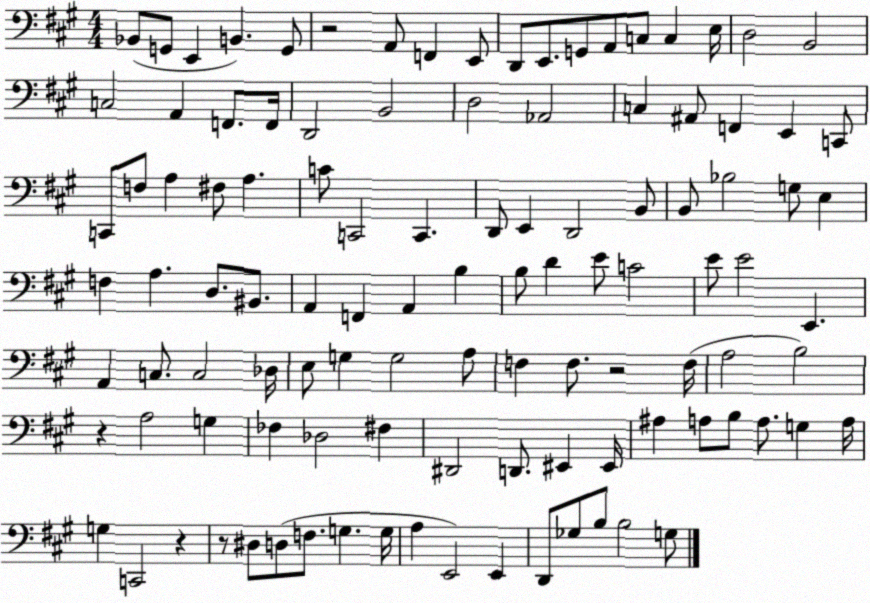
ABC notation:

X:1
T:
M:4/4
L:1/8
K:A clef=bass
(_B,, =G,, E,,2 =B,,3) =G,, | z4 A,, =F,,2 E,, | D,, E,,3/2 =G,, A,, =C, =C,2 E,/2 | D,4 B,,4 |
=C,4 A,,2 =F,,3/2 =F,,/2 | D,,4 B,,4 | D,4 _A,,4 | =C,2 ^A,, =F,,2 E,,2 =C,, |
=C,, =F, A,2 ^F, A,3 | =C =C,,4 =C,,3 | D,, E,,2 D,,4 B,, | B,, _B,4 =G, E,2 |
=F,2 A,3 D,3/2 ^B,,3/2 | A,,2 =F,,2 A,,2 B,2 | B, D2 E =C4 | E E4 E,,3 |
A,,2 =C,3/2 =C,4 _D,/2 | E, =G,2 =G,4 A, | =F,2 =F,3/2 z4 (=F,/2 | A,4 B,4) |
z2 A,4 =G,2 | _F,2 _D,4 ^F,2 | ^D,,4 =D,,3/2 ^E,,2 ^E,,/2 | ^A,2 =A, B, =A,3/2 =G,2 =A,/2 |
=G,2 =C,,4 z2 | z ^D, (=D, =F,3/2 =G,3 =G,/2 | A,2 E,,4) E,,2 | D,, _G, B, B,4 =G, |]